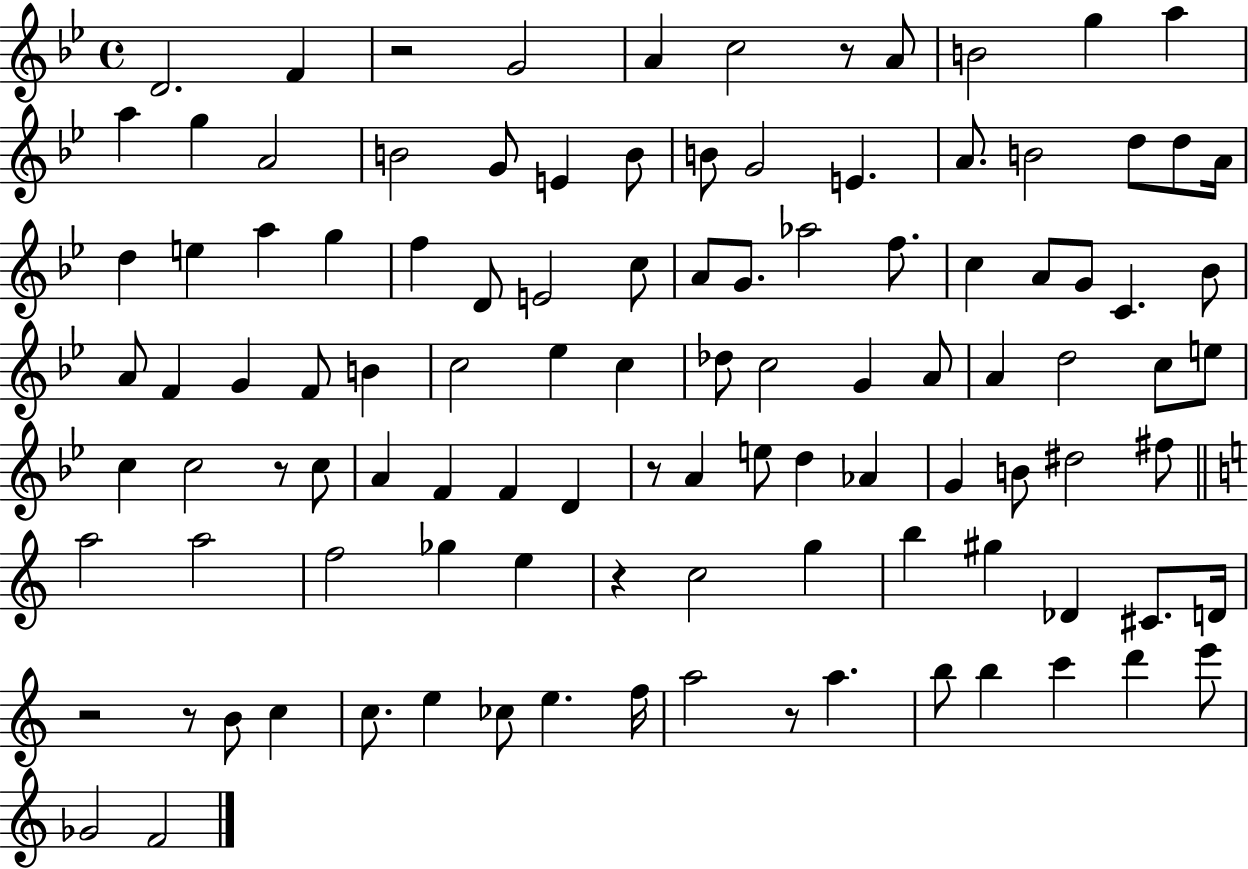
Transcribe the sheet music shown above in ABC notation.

X:1
T:
M:C
L:1/8
K:Bb
D6 F2 | z4 G4 | A2 c4 z A | =B4 g2 a2 |
a2 g2 A4 | =B4 G =E2 =B | =B G4 =E3 | A3/2 =B4 d d A/2 |
d2 =e2 a2 g2 | f2 D =E4 c | A G3/2 _a4 f3/2 | c2 A G C3 B |
A F2 G2 F =B2 | c4 e2 c2 | _d c4 G2 A | A2 d4 c =e |
c2 c4 z c | A2 F2 F2 D2 | z A2 =e d2 _A2 | G2 =B ^d4 ^f ||
K:C
a4 a4 | f4 _g2 e2 | z2 c4 g2 | b2 ^g2 _D2 ^C3/2 =D/2 |
z4 z B c2 | c3/2 e2 _c e3 f/2 | a4 z a3 | b b2 c'2 d'2 e' |
_G4 F4 |]